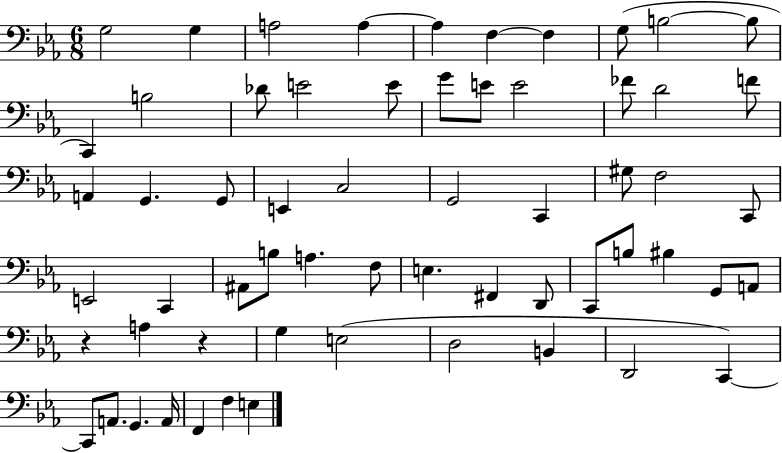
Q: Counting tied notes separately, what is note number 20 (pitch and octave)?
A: D4